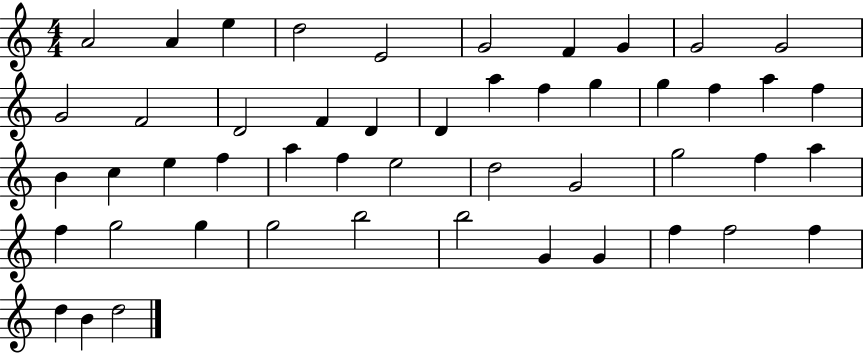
A4/h A4/q E5/q D5/h E4/h G4/h F4/q G4/q G4/h G4/h G4/h F4/h D4/h F4/q D4/q D4/q A5/q F5/q G5/q G5/q F5/q A5/q F5/q B4/q C5/q E5/q F5/q A5/q F5/q E5/h D5/h G4/h G5/h F5/q A5/q F5/q G5/h G5/q G5/h B5/h B5/h G4/q G4/q F5/q F5/h F5/q D5/q B4/q D5/h